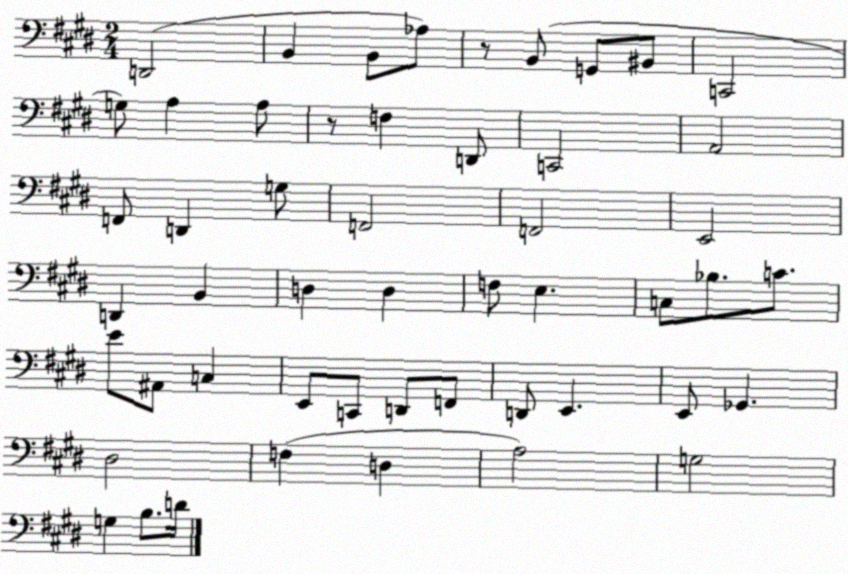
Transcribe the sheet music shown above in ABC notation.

X:1
T:
M:2/4
L:1/8
K:E clef=bass
(=D,,4 | B,,2 B,, _A,) | z (B,, =G,, ^B,, | =C,,4 |
=G,) A,2 A, | z =F,2 =D,, | =C,,4 | A,,4 |
=F,, =D,,2 =G, | =F,,4 | =F,,4 | E,,4 |
=D,,2 B,,2 | =D,2 =D,2 | =F, E,3 | =C, _B,3/2 =C3/2 |
E ^A,, =C,2 | E,, =C,, =D,, =F,, | =D,, E,,3 | E,, _G,,3 |
D,4 | (=F,2 =D,2 | A,4) | =G,4 |
=G,2 B,3/2 =D/2 |]